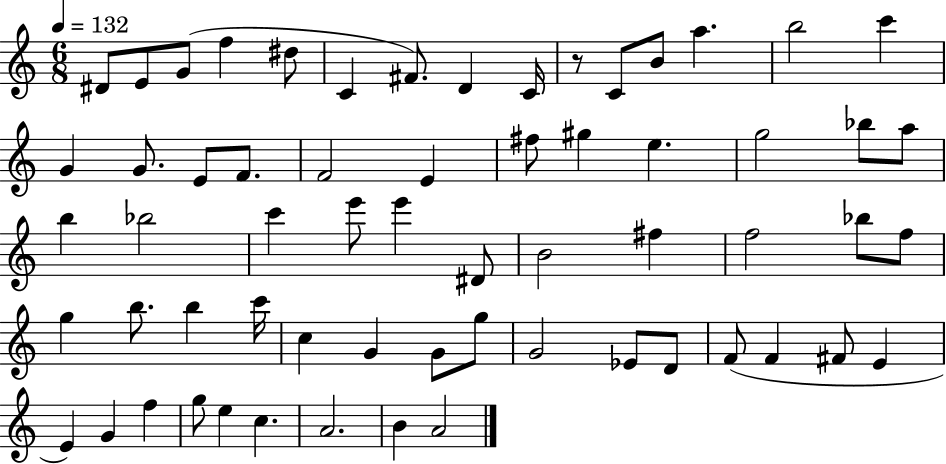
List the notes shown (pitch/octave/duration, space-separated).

D#4/e E4/e G4/e F5/q D#5/e C4/q F#4/e. D4/q C4/s R/e C4/e B4/e A5/q. B5/h C6/q G4/q G4/e. E4/e F4/e. F4/h E4/q F#5/e G#5/q E5/q. G5/h Bb5/e A5/e B5/q Bb5/h C6/q E6/e E6/q D#4/e B4/h F#5/q F5/h Bb5/e F5/e G5/q B5/e. B5/q C6/s C5/q G4/q G4/e G5/e G4/h Eb4/e D4/e F4/e F4/q F#4/e E4/q E4/q G4/q F5/q G5/e E5/q C5/q. A4/h. B4/q A4/h